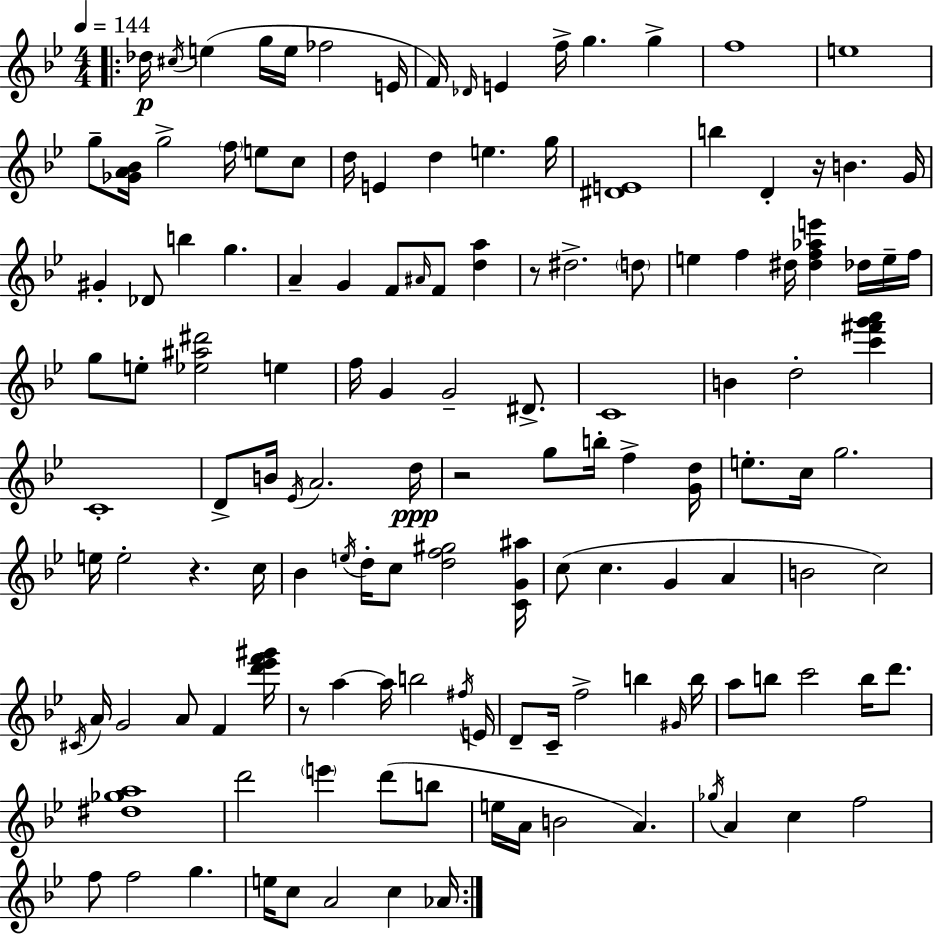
{
  \clef treble
  \numericTimeSignature
  \time 4/4
  \key g \minor
  \tempo 4 = 144
  \repeat volta 2 { \bar ".|:" des''16\p \acciaccatura { cis''16 } e''4( g''16 e''16 fes''2 e'16 | f'16) \grace { des'16 } e'4 f''16-> g''4. g''4-> | f''1 | e''1 | \break g''8-- <ges' a' bes'>16 g''2-> \parenthesize f''16 e''8 c''8 | d''16 e'4 d''4 e''4. g''16 | <dis' e'>1 | b''4 d'4-. r16 b'4. g'16 | \break gis'4-. des'8 b''4 g''4. | a'4-- g'4 f'8 \grace { ais'16 } f'8 <d'' a''>4 | r8 dis''2.-> \parenthesize d''8 | e''4 f''4 dis''16 <dis'' f'' aes'' e'''>4 des''16 e''16-- f''16 | \break g''8 e''8-. <ees'' ais'' dis'''>2 e''4 | f''16 g'4 g'2-- dis'8.-> | c'1 | b'4 d''2-. <c''' fis''' g''' a'''>4 | \break c'1-. | d'8-> b'16 \acciaccatura { ees'16 } a'2. d''16\ppp | r2 g''8 b''16-. f''4-> <g' d''>16 | e''8.-. c''16 g''2. | \break e''16 e''2-. r4. c''16 | bes'4 \acciaccatura { e''16 } d''16-. c''8 <d'' f'' gis''>2 <c' g' ais''>16 | c''8( c''4. g'4 a'4 | b'2 c''2) | \break \acciaccatura { cis'16 } a'16 g'2 a'8 f'4 <d''' ees''' f''' gis'''>16 | r8 a''4~ a''16 b''2 \acciaccatura { fis''16 } e'16 | d'8-- c'16-- f''2-> b''4 \grace { gis'16 } b''16 | a''8 b''8 c'''2 b''16 d'''8. | \break <dis'' ges'' a''>1 | d'''2 \parenthesize e'''4 d'''8( b''8 | e''16 a'16 b'2 a'4.) | \acciaccatura { ges''16 } a'4 c''4 f''2 | \break f''8 f''2 g''4. | e''16 c''8 a'2 c''4 aes'16 | }
}